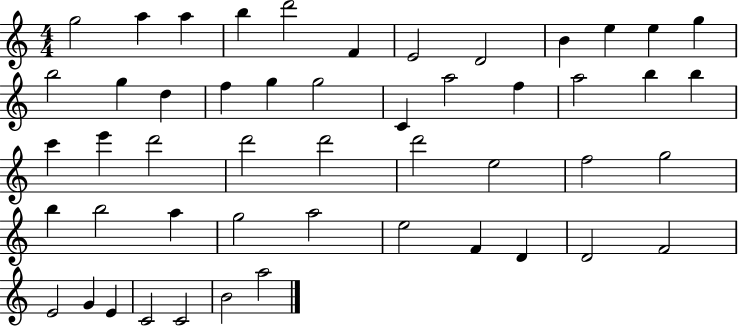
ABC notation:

X:1
T:
M:4/4
L:1/8
K:C
g4 a2 a2 | b2 d'4 F2 | E4 D4 | B2 e2 e2 g2 |
b4 g2 d2 | f2 g2 g4 | C2 a4 f2 | a4 b2 b2 |
c'2 e'2 d'4 | d'4 d'4 | d'4 e4 | f4 g4 |
b2 b4 a2 | g4 a4 | e4 F2 D2 | D4 F4 |
E4 G2 E2 | C4 C4 | B4 a4 |]